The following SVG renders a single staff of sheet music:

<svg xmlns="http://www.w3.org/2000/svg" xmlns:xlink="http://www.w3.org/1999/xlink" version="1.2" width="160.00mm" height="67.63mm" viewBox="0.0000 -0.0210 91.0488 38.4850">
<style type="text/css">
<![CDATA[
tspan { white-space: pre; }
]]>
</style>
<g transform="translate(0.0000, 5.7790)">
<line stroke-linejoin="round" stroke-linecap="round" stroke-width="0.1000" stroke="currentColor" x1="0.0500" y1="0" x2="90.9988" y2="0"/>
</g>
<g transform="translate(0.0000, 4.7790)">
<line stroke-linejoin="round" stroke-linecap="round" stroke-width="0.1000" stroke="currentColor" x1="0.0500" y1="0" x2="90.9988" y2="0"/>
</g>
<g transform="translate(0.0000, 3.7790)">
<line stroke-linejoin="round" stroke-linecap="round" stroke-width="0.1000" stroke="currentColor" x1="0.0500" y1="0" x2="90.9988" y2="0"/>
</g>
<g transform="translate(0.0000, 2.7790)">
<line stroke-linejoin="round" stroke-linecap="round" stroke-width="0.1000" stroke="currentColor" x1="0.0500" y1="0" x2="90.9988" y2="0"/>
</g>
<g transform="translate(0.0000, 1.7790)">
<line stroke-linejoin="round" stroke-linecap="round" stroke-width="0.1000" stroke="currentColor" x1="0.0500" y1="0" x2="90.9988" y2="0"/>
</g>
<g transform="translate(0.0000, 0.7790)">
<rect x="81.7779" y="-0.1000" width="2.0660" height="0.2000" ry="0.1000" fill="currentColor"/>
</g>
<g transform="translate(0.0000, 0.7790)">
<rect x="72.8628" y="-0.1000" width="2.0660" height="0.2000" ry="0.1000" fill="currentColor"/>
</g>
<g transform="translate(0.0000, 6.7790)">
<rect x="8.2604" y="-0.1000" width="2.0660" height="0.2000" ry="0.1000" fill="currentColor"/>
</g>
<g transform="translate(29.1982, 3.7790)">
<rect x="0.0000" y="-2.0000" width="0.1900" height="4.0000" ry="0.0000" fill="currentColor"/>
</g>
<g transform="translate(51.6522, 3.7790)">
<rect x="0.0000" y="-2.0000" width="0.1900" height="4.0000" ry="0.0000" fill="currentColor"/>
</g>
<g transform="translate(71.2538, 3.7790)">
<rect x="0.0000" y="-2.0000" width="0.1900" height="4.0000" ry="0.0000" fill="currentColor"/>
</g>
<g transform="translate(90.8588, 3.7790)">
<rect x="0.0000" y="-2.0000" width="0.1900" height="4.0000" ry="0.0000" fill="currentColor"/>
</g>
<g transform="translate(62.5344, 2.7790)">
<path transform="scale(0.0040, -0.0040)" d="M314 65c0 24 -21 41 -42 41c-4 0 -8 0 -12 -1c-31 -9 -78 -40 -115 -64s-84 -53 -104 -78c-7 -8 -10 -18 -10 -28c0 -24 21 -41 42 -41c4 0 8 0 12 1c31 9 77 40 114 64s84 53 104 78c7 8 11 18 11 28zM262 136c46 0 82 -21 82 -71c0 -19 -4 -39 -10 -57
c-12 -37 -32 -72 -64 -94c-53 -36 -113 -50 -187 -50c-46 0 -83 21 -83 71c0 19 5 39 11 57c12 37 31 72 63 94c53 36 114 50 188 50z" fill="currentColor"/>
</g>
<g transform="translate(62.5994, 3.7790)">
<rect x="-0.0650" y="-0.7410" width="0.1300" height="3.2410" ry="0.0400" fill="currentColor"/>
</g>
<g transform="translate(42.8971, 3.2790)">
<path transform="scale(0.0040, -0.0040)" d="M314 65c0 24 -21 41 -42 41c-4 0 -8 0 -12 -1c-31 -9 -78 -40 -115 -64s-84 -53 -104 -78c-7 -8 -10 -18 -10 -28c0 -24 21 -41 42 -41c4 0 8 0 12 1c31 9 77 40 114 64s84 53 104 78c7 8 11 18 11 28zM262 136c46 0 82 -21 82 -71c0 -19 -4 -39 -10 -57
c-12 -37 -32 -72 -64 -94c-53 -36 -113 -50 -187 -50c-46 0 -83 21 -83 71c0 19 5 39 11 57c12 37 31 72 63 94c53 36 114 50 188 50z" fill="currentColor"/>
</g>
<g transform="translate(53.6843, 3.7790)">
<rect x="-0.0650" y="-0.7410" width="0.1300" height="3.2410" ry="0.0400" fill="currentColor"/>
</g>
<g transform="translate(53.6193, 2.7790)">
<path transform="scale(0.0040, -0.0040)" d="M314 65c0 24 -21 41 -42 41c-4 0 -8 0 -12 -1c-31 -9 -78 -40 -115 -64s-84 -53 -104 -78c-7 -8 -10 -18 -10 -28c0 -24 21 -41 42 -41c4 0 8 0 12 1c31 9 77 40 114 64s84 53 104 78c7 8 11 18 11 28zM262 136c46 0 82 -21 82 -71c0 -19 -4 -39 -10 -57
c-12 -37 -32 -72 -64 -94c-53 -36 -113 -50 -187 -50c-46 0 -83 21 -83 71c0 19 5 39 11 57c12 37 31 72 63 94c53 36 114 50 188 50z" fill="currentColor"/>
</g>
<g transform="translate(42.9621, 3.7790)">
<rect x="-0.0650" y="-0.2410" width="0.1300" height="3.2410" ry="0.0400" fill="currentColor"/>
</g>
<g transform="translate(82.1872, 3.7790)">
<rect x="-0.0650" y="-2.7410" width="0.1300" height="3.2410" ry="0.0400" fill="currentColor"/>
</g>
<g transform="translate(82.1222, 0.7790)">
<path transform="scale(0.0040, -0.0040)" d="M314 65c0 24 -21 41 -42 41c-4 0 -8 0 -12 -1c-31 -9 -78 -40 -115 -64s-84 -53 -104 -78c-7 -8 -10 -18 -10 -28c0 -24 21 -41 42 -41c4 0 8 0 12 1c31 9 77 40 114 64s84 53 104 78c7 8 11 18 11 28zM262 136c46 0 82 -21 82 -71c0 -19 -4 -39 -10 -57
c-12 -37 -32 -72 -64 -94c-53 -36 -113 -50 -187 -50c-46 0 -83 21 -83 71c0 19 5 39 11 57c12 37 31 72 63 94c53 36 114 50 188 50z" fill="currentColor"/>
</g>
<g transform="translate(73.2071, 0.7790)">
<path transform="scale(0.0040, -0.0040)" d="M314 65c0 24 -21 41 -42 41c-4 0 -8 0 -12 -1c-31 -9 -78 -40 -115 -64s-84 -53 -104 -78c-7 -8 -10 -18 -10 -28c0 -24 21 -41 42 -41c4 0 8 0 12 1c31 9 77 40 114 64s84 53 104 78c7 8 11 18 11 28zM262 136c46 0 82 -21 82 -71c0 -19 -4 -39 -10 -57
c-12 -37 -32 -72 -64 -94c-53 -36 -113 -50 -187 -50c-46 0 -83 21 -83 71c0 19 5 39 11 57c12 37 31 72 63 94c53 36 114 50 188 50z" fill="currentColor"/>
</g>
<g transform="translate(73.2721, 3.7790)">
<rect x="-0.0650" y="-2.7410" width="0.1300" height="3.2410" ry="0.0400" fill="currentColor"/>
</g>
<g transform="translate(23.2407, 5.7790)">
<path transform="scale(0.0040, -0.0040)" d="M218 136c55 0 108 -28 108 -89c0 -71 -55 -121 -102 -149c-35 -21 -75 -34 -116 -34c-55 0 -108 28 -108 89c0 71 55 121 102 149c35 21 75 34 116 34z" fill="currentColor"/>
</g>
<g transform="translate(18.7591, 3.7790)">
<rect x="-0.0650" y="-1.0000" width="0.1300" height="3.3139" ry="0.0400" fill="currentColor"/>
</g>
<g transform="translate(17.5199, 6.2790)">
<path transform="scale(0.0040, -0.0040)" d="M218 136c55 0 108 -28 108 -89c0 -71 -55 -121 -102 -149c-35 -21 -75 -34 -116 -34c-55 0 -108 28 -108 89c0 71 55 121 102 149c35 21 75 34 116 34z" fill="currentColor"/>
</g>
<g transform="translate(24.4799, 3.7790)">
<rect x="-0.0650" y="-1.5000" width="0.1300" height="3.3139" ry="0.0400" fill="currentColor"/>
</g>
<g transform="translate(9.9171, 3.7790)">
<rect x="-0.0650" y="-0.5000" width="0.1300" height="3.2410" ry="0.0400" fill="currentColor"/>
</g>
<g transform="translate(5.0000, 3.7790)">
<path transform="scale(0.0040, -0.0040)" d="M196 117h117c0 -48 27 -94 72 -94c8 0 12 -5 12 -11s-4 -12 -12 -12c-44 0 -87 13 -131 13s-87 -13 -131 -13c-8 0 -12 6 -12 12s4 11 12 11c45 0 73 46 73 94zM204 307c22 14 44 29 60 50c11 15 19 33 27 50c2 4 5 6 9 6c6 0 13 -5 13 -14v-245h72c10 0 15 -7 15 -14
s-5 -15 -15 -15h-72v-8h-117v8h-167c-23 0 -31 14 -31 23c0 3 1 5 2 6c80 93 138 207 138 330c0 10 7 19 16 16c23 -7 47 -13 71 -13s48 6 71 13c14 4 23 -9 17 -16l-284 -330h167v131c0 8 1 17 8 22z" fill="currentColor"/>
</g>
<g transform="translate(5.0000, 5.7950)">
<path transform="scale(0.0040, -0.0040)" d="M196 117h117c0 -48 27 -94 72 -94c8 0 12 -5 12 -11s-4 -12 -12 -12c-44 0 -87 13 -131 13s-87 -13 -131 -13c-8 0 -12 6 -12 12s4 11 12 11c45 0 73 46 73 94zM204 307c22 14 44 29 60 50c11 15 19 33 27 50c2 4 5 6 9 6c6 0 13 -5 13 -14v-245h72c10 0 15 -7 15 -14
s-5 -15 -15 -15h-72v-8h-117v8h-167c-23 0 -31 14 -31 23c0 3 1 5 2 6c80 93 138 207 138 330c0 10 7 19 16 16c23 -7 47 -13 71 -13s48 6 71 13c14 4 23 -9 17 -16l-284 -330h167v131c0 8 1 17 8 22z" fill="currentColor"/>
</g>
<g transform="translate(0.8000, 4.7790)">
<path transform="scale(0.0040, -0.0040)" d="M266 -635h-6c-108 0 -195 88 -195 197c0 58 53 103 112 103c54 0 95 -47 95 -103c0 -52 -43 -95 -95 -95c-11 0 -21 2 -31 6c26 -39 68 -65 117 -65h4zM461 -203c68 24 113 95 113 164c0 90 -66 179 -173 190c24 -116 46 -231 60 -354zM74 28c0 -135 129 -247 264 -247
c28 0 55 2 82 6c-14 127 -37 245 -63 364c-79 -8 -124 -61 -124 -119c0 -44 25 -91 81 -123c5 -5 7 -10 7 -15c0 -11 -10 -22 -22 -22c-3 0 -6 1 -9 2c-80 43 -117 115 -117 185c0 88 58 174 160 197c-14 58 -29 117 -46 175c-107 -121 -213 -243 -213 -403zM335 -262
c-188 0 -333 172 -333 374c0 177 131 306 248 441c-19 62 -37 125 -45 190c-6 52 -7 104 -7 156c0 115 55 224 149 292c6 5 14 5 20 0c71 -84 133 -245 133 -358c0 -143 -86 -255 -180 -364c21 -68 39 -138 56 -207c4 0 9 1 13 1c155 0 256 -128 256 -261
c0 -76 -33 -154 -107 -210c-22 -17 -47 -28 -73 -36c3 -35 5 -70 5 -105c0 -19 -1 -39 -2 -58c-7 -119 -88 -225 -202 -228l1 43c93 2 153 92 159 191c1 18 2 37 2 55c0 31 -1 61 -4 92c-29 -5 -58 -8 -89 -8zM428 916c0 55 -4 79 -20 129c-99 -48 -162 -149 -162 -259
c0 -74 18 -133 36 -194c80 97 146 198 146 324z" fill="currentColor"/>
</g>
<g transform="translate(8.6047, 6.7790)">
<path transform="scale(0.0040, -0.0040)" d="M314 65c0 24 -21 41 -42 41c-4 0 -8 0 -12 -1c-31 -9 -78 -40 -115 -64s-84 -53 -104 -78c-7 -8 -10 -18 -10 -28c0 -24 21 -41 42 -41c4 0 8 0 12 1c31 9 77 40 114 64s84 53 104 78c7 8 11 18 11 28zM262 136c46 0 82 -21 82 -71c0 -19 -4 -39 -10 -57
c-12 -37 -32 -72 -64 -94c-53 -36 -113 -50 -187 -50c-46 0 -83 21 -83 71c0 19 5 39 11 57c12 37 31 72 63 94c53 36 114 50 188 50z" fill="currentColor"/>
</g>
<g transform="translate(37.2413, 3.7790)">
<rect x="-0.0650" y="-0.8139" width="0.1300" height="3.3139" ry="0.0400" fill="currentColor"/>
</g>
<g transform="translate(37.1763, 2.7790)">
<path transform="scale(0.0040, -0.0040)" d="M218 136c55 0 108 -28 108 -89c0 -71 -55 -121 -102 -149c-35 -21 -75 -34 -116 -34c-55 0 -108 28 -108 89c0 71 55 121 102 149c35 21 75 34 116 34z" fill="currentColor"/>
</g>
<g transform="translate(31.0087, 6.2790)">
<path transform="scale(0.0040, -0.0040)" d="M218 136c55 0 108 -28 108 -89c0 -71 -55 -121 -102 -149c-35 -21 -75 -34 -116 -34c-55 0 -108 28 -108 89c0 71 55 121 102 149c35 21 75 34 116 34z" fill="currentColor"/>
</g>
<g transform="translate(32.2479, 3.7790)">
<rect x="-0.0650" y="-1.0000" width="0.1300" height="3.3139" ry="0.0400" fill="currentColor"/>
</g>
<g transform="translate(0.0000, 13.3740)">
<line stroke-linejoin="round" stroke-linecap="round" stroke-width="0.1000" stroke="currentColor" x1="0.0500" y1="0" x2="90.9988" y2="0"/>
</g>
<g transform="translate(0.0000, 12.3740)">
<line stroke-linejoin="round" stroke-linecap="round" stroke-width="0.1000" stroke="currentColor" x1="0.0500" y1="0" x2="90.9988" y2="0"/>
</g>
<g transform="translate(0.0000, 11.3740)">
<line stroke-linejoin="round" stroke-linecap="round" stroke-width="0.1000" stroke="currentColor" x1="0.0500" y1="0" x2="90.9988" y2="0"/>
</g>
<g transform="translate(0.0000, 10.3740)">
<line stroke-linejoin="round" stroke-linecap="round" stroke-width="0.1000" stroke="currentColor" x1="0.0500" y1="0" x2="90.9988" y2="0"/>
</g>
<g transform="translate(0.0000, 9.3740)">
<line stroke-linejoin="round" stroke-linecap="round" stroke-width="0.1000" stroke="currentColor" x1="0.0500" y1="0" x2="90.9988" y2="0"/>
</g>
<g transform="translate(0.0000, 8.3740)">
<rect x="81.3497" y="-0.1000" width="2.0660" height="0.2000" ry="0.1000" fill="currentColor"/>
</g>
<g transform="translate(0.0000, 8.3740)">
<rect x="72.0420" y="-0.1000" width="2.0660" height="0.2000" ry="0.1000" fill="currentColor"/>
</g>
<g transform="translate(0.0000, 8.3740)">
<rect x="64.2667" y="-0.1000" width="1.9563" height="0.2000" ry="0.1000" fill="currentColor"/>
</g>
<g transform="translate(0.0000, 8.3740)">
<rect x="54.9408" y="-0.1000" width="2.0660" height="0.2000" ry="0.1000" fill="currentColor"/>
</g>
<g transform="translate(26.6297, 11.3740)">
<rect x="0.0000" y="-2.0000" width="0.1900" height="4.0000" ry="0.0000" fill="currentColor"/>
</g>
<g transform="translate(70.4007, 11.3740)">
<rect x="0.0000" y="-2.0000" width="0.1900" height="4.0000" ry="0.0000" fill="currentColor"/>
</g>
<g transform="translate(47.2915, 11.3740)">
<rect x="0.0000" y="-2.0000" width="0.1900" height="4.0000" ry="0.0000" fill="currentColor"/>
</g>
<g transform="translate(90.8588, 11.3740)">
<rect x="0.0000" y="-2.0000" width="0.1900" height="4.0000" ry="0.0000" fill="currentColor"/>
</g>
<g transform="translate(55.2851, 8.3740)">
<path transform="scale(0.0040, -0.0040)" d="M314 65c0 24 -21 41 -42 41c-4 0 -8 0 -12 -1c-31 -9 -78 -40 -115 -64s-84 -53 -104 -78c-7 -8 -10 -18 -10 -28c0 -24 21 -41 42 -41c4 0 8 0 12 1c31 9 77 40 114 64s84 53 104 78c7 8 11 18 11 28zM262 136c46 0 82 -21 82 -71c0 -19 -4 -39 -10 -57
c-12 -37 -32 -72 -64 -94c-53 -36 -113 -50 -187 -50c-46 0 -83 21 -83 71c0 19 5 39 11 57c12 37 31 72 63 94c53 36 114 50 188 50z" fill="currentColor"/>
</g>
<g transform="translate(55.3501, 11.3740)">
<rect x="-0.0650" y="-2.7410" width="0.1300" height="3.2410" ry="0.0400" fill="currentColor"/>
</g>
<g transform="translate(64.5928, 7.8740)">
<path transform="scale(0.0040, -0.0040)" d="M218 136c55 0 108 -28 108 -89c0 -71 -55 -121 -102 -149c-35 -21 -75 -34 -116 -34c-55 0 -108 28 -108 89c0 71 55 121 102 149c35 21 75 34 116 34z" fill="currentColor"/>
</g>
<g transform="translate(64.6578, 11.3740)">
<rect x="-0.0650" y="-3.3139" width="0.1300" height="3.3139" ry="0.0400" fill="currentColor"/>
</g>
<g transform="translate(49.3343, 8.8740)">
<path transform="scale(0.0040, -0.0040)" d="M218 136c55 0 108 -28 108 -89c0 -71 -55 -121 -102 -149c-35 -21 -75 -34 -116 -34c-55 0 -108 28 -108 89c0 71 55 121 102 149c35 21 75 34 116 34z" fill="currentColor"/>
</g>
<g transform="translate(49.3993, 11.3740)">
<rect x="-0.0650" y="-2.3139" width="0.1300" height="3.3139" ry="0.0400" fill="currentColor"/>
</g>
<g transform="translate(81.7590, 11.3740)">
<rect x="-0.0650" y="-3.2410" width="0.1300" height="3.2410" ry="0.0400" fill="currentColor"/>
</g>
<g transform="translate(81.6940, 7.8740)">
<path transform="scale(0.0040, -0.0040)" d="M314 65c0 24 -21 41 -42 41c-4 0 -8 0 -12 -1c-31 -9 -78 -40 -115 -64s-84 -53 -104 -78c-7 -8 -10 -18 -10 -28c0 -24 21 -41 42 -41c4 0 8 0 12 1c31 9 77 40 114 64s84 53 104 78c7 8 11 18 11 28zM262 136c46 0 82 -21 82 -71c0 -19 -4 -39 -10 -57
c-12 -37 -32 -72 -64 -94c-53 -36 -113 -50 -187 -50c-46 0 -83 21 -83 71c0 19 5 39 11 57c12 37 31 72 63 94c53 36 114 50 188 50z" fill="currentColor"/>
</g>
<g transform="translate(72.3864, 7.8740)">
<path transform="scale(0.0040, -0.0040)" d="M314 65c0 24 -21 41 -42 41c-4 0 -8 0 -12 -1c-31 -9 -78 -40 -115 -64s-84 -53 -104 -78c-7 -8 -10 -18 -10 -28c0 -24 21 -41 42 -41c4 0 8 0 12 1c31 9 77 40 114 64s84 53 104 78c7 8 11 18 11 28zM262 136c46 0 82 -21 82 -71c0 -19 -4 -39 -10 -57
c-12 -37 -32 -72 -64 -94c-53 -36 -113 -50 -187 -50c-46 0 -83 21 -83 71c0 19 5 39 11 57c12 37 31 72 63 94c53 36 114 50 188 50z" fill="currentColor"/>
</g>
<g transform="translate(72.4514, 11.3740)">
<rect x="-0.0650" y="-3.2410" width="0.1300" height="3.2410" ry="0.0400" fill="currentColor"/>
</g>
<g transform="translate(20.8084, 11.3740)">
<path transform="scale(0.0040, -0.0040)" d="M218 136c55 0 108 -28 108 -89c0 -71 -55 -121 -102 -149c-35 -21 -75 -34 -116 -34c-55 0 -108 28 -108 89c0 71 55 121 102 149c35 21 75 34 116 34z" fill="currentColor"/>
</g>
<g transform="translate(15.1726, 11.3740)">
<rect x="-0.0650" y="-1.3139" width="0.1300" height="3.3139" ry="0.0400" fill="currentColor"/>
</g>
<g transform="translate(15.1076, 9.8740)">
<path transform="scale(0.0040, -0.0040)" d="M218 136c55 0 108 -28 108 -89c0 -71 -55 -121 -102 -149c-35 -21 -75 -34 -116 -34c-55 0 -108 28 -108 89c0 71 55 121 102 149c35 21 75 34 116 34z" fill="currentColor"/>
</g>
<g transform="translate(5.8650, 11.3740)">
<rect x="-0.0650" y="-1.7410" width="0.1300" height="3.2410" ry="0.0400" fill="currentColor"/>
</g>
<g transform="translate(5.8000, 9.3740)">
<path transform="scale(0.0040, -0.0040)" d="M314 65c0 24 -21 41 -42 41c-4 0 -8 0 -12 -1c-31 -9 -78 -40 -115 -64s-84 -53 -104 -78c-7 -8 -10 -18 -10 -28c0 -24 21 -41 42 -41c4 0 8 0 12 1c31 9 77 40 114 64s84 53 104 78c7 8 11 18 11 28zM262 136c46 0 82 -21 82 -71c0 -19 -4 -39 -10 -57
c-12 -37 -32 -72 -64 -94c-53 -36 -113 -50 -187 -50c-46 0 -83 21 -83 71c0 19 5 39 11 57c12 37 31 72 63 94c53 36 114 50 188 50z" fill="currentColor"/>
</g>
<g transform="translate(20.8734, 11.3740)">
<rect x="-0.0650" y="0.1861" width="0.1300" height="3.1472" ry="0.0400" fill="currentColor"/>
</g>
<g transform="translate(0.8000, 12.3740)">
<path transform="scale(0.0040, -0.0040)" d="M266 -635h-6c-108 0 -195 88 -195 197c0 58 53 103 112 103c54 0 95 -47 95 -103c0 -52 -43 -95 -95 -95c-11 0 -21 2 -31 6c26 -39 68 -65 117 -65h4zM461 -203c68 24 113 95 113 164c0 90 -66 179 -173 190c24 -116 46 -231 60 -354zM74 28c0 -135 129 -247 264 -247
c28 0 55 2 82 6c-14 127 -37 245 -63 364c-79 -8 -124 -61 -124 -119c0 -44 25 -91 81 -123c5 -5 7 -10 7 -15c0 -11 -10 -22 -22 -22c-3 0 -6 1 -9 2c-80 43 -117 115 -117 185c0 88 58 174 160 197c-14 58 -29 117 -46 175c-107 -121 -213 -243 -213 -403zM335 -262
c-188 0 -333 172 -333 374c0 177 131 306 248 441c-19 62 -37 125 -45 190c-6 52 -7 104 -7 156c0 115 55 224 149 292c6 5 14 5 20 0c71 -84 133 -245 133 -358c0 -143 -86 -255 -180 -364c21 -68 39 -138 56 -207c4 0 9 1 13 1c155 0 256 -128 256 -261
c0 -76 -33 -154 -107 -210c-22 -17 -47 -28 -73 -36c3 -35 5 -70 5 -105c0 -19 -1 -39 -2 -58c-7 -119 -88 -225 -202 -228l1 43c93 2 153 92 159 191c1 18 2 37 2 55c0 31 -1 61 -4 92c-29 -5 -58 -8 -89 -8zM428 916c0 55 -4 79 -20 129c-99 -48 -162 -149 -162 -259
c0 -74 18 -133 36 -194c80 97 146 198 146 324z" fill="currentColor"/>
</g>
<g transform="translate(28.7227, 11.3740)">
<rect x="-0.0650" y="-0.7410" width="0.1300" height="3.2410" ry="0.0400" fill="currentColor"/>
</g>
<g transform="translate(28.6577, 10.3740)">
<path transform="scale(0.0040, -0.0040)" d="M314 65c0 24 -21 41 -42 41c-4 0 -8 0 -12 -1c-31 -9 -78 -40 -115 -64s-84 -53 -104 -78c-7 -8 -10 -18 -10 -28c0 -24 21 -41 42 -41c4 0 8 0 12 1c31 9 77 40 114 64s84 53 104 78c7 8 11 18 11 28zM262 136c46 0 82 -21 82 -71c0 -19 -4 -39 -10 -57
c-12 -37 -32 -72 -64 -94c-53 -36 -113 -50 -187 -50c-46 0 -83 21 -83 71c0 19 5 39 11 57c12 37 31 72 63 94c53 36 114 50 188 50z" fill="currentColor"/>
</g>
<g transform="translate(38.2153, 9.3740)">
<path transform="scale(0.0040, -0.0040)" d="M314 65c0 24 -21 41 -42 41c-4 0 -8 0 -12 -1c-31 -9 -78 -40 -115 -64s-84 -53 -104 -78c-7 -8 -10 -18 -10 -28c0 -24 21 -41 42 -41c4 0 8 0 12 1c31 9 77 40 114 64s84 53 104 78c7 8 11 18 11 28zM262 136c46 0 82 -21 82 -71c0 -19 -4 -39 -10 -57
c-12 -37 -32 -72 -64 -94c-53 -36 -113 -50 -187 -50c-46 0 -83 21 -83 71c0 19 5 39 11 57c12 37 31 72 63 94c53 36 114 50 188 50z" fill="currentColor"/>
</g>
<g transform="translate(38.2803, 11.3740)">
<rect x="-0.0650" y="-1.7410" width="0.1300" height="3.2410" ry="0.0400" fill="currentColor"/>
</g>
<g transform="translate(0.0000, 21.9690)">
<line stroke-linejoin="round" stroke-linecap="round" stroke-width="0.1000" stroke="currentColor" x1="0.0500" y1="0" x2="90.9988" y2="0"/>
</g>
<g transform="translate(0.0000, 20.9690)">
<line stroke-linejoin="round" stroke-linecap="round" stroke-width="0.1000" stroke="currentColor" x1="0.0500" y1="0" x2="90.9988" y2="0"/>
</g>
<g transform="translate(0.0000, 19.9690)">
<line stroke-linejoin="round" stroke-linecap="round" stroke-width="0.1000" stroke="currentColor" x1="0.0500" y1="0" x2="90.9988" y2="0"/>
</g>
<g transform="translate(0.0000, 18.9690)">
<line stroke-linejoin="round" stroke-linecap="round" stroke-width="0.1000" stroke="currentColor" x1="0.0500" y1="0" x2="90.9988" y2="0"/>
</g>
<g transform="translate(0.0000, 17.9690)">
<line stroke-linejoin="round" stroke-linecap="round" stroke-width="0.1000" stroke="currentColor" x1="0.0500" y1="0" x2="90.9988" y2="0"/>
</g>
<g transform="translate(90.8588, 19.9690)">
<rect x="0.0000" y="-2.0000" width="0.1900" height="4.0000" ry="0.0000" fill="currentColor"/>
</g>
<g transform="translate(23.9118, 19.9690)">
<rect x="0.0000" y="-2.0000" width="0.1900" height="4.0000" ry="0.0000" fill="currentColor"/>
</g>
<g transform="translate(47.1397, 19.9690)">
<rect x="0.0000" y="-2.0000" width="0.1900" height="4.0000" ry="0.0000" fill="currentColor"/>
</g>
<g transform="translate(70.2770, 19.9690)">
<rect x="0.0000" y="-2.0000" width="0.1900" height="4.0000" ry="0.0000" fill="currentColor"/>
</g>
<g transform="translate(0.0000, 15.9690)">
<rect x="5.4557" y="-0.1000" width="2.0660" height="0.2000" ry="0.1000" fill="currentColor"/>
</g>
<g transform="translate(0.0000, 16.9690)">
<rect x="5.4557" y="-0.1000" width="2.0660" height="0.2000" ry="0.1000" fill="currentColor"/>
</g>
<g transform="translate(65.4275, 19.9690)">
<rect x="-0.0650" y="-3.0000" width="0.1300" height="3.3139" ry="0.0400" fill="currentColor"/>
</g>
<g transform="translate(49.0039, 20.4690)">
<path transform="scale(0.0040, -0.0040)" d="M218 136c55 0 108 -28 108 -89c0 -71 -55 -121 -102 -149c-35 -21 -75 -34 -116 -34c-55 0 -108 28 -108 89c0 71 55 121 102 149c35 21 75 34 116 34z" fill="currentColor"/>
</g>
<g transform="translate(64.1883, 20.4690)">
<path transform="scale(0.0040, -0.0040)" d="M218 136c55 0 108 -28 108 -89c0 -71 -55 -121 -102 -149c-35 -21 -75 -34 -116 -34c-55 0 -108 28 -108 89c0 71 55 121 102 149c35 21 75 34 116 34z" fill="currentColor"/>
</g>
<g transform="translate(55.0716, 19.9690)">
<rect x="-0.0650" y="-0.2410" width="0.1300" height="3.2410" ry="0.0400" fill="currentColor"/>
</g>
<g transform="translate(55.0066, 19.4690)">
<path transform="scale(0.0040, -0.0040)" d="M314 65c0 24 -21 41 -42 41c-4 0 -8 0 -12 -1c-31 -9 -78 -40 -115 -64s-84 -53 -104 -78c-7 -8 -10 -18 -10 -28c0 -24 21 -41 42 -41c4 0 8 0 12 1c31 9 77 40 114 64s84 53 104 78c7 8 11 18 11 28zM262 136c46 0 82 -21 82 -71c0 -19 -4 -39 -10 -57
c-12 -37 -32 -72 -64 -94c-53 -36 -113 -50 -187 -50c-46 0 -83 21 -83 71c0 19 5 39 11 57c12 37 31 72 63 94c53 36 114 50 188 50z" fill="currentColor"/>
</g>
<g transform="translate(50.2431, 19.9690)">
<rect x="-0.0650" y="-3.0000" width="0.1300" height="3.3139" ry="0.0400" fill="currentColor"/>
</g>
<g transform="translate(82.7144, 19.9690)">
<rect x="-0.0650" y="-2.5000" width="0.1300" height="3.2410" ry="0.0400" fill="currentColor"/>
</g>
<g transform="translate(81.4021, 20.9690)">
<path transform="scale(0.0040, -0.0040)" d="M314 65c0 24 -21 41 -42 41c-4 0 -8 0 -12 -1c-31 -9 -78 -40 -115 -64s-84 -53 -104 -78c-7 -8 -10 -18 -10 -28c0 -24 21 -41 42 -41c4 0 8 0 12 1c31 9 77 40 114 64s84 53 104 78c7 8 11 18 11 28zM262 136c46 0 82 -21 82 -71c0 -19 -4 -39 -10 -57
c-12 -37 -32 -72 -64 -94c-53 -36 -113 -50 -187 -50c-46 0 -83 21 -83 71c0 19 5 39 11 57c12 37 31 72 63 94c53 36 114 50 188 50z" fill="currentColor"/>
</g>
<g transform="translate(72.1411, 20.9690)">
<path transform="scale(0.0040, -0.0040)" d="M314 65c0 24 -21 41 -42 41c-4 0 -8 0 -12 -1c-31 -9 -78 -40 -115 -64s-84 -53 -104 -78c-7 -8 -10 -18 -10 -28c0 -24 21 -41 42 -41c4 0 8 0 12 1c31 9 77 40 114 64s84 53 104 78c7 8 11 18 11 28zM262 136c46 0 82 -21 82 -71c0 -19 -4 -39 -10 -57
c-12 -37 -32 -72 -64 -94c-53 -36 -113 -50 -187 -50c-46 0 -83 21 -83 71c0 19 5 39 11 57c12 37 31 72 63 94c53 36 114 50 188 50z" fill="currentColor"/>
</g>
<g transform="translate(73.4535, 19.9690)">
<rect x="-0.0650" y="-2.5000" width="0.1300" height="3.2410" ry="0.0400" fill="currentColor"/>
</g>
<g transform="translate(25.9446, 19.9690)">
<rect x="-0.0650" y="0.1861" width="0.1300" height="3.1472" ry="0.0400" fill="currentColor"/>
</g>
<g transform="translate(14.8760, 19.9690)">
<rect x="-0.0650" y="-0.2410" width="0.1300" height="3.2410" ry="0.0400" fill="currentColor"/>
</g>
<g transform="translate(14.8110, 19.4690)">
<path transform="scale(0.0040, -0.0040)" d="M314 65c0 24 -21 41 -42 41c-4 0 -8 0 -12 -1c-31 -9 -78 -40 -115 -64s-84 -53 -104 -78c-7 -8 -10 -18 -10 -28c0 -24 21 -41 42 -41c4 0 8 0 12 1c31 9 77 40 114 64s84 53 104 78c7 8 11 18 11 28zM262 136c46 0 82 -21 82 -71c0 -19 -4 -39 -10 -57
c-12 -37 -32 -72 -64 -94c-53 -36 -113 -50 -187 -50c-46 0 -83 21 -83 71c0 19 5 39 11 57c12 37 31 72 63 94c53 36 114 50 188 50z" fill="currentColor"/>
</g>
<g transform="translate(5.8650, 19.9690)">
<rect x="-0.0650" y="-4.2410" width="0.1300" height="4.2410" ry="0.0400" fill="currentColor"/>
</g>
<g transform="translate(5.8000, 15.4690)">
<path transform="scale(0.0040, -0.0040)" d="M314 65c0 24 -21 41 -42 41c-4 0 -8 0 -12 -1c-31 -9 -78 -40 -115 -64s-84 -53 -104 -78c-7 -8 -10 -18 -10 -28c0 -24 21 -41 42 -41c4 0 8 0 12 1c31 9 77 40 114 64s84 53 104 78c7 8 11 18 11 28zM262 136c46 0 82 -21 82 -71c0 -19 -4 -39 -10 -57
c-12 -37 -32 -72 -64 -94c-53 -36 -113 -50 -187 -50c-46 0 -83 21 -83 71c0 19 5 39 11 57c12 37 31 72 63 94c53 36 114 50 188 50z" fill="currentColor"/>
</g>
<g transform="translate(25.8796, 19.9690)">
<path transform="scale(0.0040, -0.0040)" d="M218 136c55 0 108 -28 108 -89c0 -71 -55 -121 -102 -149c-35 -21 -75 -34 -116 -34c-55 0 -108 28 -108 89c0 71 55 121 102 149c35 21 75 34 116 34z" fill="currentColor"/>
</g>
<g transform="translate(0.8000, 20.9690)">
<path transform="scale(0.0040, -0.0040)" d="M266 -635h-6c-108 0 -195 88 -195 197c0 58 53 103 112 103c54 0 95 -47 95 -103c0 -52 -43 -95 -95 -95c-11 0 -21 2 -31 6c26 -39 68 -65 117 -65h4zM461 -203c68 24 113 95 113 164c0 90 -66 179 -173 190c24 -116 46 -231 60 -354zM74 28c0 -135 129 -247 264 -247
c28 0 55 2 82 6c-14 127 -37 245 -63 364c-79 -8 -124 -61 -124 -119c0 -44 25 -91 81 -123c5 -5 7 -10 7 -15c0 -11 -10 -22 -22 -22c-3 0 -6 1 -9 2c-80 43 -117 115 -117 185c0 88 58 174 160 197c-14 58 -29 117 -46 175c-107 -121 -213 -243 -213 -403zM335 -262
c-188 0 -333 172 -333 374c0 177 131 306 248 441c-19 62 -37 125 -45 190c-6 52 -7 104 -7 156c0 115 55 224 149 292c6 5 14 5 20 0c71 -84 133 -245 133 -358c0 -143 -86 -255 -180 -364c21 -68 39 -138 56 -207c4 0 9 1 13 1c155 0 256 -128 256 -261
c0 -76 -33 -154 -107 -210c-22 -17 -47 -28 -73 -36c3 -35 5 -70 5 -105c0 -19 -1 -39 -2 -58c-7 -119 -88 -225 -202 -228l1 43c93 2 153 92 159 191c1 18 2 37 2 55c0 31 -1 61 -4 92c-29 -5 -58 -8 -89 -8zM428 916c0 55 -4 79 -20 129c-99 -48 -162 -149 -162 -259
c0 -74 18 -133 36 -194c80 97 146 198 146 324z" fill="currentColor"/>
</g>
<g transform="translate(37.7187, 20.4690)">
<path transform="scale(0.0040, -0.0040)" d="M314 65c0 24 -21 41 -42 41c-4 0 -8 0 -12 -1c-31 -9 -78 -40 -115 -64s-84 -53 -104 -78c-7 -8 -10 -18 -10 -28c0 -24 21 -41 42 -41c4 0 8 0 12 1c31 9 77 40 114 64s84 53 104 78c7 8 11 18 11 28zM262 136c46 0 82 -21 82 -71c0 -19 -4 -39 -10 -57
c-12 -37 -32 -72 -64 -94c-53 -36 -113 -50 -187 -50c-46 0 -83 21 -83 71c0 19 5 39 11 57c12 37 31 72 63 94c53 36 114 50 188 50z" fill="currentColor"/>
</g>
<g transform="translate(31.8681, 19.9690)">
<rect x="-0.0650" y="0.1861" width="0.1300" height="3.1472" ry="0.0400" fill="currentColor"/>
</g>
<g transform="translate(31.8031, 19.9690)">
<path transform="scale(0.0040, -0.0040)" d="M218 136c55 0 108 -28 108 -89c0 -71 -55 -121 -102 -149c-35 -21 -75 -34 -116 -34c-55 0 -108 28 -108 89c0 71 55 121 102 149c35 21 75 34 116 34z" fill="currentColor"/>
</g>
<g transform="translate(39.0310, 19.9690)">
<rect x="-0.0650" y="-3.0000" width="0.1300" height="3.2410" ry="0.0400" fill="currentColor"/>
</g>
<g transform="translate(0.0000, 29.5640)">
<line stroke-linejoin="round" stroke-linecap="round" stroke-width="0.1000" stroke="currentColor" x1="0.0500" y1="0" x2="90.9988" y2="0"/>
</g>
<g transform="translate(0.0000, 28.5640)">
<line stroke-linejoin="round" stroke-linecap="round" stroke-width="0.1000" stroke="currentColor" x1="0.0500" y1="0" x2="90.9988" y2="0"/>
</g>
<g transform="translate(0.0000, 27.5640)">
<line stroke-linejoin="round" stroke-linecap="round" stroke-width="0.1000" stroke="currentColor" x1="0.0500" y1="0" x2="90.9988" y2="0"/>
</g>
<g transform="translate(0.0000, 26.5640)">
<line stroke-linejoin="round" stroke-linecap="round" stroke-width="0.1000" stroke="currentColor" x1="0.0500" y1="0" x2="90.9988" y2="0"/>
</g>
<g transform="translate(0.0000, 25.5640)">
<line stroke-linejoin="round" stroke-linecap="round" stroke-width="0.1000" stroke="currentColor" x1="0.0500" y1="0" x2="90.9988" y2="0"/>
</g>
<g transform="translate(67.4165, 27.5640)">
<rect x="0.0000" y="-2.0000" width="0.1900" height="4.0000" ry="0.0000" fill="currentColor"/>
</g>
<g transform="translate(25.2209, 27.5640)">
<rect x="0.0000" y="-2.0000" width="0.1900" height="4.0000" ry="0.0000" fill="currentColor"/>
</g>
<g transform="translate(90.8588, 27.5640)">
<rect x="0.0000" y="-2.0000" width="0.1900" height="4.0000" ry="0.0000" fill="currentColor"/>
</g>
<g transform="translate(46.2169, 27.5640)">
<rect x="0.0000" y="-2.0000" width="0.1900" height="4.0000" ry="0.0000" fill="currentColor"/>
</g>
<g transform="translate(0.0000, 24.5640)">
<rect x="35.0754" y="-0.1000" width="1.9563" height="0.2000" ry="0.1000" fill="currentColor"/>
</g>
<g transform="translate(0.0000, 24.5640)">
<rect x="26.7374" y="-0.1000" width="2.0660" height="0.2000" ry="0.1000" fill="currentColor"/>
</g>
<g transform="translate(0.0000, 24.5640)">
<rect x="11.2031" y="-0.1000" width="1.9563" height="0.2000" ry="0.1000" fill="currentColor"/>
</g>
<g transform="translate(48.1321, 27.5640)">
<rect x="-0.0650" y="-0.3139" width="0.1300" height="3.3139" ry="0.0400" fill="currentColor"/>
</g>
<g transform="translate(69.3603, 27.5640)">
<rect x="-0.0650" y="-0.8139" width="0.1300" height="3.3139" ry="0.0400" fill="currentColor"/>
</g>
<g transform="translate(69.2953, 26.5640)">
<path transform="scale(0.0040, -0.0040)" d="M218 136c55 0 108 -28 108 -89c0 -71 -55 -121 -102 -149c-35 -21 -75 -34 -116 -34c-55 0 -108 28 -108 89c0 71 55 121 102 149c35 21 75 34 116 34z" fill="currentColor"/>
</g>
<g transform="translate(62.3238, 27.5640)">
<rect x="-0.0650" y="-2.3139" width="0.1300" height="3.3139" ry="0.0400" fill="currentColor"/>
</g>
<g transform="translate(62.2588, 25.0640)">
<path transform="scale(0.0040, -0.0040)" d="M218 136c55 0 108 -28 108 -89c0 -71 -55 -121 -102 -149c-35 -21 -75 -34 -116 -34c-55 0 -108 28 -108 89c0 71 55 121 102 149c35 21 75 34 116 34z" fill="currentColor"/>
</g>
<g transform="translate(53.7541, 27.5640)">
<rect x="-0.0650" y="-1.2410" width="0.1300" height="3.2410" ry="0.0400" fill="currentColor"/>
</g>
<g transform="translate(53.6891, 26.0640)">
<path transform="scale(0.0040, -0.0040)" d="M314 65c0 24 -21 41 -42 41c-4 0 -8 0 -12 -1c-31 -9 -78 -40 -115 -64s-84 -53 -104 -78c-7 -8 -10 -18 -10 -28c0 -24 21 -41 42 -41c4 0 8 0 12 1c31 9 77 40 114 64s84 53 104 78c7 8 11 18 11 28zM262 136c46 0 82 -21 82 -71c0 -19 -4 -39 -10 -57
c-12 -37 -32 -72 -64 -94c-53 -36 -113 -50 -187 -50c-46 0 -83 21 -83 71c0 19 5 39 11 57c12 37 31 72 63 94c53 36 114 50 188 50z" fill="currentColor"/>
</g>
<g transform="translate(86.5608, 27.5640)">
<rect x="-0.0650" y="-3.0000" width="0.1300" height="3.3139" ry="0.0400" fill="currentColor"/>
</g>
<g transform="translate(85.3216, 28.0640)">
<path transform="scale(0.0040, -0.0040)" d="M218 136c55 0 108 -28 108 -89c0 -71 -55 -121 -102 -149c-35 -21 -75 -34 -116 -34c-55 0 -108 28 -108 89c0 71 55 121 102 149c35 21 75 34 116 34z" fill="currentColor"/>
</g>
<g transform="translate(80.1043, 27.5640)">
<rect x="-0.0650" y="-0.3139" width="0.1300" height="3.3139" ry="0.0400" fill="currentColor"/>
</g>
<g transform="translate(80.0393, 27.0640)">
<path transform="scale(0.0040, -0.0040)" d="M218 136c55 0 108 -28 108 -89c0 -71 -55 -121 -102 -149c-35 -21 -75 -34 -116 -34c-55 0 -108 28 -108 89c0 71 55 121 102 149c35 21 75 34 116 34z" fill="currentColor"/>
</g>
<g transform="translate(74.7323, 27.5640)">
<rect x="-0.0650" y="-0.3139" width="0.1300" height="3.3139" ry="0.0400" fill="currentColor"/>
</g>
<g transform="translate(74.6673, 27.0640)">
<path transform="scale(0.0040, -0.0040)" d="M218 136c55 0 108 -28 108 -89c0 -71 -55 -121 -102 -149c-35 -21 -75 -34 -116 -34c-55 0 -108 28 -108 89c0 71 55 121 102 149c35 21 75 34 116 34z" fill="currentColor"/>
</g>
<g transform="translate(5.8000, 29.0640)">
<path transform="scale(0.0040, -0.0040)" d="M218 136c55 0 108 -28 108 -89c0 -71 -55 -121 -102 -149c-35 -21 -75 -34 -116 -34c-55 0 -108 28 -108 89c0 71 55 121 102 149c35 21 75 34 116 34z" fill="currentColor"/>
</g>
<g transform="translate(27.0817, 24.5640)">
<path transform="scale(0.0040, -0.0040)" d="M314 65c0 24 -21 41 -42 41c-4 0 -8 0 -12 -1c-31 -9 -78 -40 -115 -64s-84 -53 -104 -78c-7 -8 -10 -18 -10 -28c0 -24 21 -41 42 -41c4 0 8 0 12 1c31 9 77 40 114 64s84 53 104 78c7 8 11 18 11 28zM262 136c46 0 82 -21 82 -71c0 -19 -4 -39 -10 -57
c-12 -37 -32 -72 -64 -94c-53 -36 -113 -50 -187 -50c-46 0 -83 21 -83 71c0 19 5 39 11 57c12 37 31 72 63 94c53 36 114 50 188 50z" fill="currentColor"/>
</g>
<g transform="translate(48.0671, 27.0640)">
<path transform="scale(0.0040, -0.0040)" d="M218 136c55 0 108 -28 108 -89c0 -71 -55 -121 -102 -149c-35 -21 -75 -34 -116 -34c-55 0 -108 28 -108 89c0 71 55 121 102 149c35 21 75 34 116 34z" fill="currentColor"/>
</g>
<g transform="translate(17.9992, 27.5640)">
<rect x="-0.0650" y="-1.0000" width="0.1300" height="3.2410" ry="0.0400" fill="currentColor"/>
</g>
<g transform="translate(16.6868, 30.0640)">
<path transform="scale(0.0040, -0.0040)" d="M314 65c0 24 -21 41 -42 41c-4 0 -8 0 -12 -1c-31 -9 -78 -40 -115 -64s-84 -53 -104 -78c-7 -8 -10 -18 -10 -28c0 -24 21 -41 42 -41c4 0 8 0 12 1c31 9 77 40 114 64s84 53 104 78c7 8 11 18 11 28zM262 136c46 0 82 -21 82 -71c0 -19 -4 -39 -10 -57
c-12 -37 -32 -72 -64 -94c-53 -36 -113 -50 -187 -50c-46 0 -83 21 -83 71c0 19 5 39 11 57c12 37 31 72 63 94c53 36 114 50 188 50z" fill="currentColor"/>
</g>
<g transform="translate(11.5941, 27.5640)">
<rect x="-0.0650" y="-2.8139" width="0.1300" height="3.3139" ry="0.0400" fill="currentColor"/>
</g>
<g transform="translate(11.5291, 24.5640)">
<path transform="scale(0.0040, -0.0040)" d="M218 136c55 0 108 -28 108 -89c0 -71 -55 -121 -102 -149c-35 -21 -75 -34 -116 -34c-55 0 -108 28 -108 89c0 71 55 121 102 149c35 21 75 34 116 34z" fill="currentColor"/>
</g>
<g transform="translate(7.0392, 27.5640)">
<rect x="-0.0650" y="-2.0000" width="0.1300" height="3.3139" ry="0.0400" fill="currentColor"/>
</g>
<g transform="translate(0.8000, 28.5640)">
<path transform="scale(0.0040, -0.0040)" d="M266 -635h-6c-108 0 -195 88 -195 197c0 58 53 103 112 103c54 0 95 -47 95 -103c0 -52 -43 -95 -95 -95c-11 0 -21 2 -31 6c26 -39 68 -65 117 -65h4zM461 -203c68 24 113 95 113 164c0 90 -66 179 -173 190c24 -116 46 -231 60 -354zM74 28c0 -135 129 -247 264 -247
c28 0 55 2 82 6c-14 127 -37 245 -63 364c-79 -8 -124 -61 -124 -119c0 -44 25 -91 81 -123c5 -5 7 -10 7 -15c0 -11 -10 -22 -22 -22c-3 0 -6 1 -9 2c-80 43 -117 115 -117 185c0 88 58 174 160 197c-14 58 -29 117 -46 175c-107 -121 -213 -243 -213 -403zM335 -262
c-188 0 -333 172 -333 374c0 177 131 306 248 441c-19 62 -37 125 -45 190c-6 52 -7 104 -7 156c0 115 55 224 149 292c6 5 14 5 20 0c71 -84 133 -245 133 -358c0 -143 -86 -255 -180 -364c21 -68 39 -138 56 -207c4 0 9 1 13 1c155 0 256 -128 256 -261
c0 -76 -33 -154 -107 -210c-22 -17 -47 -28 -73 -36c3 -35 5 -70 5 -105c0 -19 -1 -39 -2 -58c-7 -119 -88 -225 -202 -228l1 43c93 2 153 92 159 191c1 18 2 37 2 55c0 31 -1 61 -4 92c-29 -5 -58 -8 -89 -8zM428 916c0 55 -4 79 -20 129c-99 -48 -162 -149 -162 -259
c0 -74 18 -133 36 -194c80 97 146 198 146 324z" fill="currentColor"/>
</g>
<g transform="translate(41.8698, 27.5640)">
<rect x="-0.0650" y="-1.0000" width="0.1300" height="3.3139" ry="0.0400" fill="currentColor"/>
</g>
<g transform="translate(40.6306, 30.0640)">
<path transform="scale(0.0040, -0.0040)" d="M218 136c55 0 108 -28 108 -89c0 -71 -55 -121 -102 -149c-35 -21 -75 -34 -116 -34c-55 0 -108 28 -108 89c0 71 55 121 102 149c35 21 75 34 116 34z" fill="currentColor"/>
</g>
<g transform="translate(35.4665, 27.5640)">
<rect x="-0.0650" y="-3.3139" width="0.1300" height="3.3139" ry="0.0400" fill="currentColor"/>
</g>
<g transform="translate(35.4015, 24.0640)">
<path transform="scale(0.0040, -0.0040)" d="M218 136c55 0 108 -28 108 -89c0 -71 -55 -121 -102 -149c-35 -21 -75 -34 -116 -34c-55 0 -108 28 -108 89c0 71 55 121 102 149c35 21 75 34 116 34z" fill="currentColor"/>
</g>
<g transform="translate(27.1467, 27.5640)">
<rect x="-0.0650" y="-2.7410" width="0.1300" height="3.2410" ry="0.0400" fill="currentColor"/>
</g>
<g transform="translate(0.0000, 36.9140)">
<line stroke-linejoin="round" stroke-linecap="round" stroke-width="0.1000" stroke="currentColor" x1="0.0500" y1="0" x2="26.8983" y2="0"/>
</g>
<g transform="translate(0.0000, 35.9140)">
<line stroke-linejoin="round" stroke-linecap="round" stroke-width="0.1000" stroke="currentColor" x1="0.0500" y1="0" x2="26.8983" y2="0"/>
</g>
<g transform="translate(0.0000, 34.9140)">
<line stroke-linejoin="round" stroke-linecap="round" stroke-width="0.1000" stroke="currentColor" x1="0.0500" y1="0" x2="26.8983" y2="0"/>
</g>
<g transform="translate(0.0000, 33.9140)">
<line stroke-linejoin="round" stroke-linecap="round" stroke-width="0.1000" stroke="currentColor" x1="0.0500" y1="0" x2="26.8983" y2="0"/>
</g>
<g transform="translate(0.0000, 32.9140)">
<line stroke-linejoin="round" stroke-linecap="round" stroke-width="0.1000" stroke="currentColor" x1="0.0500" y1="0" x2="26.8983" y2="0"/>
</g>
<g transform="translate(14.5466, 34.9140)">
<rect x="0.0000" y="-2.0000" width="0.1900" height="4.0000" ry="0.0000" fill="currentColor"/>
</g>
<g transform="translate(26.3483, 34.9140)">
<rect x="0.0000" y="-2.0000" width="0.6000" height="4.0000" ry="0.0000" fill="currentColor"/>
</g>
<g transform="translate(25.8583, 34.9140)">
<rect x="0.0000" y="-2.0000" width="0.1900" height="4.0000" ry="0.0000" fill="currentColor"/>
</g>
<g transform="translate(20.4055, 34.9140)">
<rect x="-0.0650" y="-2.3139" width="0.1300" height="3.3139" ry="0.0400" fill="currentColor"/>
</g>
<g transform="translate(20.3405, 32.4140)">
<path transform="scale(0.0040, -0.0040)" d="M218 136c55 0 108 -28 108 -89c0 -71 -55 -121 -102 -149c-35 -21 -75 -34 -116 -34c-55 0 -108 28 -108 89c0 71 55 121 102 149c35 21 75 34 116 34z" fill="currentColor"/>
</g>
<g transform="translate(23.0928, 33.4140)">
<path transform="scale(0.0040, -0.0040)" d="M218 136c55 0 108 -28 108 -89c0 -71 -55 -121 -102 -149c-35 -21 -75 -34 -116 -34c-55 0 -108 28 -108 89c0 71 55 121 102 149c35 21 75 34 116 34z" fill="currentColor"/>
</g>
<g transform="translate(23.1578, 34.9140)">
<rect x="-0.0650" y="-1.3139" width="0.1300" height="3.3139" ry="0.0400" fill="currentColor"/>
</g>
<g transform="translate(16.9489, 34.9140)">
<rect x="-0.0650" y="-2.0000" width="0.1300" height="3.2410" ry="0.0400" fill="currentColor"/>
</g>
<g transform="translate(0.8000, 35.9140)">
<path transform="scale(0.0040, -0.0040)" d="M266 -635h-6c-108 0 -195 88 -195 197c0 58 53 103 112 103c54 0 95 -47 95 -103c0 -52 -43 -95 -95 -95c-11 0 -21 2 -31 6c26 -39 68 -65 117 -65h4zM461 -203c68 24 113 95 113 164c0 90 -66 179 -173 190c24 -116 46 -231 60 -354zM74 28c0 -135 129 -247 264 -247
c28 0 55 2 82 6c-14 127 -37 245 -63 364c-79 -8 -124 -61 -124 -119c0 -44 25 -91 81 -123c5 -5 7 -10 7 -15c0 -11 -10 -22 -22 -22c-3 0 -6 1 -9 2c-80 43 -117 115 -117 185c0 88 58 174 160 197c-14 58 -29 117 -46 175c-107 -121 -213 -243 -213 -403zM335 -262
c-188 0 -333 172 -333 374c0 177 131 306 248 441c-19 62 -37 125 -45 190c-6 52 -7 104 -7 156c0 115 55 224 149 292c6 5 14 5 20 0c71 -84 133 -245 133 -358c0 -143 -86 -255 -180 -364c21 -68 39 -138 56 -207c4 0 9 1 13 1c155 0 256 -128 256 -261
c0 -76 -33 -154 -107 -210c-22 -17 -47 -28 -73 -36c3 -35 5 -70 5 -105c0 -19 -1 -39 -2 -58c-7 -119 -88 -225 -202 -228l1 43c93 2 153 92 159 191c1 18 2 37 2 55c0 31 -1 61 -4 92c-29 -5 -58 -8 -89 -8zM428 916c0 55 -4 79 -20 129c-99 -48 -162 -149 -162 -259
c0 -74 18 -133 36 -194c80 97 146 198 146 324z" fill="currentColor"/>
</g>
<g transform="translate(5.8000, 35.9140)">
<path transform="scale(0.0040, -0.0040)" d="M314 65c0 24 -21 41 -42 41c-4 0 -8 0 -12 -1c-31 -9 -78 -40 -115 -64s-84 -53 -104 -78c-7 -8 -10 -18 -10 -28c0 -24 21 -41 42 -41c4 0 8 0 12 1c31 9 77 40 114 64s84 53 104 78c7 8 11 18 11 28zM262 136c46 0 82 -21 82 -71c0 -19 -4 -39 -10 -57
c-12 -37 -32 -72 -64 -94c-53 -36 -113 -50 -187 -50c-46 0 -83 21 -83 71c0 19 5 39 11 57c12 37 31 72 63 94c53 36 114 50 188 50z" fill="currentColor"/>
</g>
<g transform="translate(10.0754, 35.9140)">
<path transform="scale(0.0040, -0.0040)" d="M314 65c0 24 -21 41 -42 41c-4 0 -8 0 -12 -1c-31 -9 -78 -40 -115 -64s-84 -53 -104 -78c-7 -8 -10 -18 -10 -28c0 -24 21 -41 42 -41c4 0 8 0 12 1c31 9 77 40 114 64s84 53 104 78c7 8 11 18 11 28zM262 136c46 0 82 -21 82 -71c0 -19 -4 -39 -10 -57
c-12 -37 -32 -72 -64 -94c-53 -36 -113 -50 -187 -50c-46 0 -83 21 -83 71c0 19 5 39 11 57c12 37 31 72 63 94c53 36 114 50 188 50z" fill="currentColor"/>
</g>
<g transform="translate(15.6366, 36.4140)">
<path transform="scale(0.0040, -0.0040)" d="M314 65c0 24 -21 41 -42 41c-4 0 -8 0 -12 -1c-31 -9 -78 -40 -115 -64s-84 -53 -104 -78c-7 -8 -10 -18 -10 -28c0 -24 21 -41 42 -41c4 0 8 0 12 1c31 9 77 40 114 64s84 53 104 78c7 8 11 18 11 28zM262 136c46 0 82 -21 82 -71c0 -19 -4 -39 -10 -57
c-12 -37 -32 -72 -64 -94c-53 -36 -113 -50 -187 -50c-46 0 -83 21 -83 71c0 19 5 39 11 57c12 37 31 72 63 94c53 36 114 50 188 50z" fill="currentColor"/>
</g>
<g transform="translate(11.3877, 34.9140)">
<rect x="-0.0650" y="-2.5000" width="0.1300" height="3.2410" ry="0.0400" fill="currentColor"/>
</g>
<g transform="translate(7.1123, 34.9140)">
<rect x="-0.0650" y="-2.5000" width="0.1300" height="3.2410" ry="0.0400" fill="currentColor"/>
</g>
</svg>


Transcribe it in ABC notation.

X:1
T:
M:4/4
L:1/8
K:C
C4 D2 E2 | D2 d2 c4 | d4 d4 | a4 a4 |
f4 e2 B2 | d4 f4 | g2 a4 b2 | b4 b4 |
d'4 c4 | B2 B2 A4 | A2 c4 A2 | G4 G4 |
F2 a2 D4 | a4 b2 D2 | c2 e4 g2 | d2 c2 c2 A2 |
G4 G4 | F4 g2 e2 |]